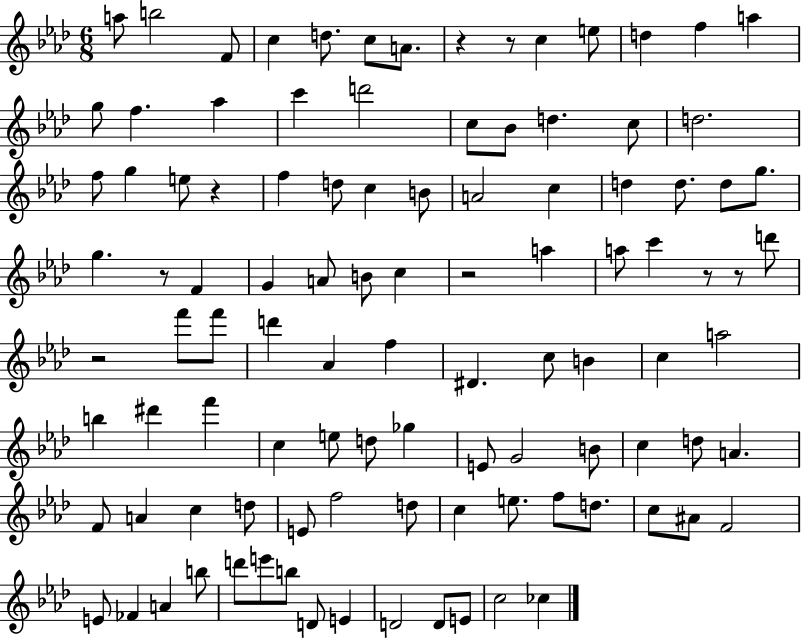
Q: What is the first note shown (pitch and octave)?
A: A5